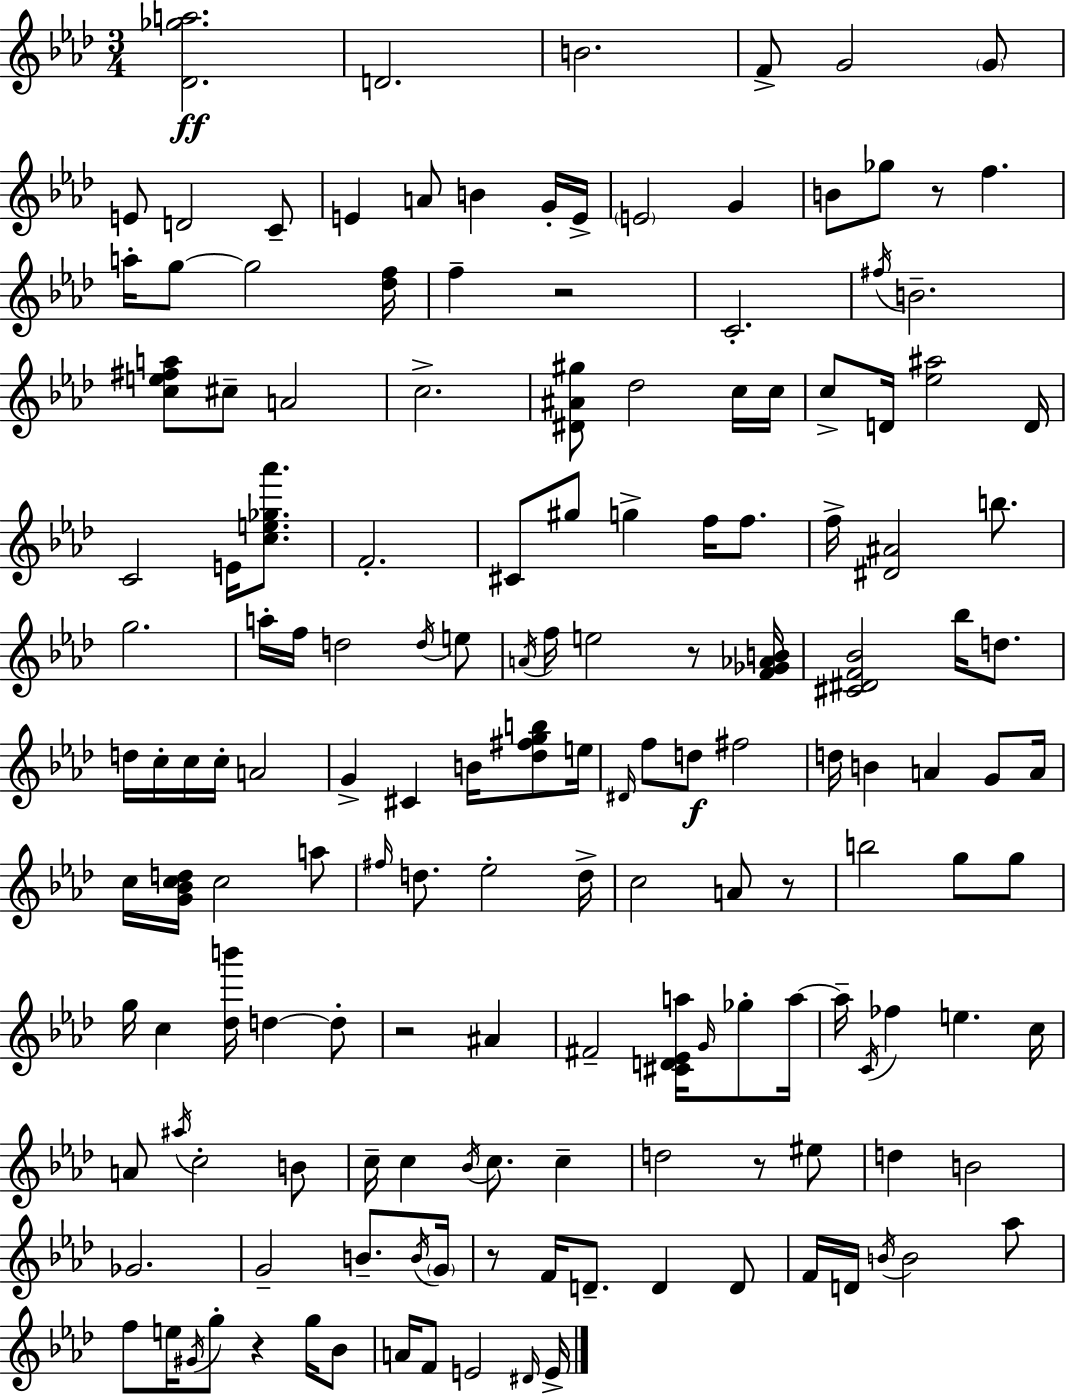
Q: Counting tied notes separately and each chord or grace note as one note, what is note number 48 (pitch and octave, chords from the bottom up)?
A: F5